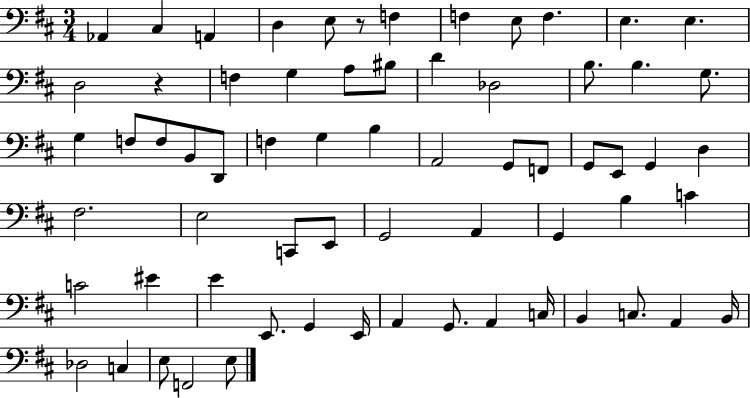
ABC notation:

X:1
T:
M:3/4
L:1/8
K:D clef=bass
_A,,2 C,2 =A,,2 | D,2 E, z =F,2 | =F,2 E, =F,3 | E,3 E,3 |
D,4 z2 | =F,2 G,2 A, ^B, | D2 _D,4 | B,3/2 B,3 G,3/2 |
G,2 =F, =F, B,, D,, | =F,2 G,2 B,2 | A,,4 G,, =F,, | G,, E,, G,,2 D,2 |
F,6 | E,4 =C,, E,, | G,,4 A,,2 | G,,2 B,2 =C2 |
=C4 ^E2 | E2 E,,3/2 G,,2 E,,/2 | A,,2 G,,3/2 A,,2 =C,/2 | B,,2 =C,3/2 A,,2 B,,/2 |
_D,4 =C,2 | E, =F,,4 E, |]